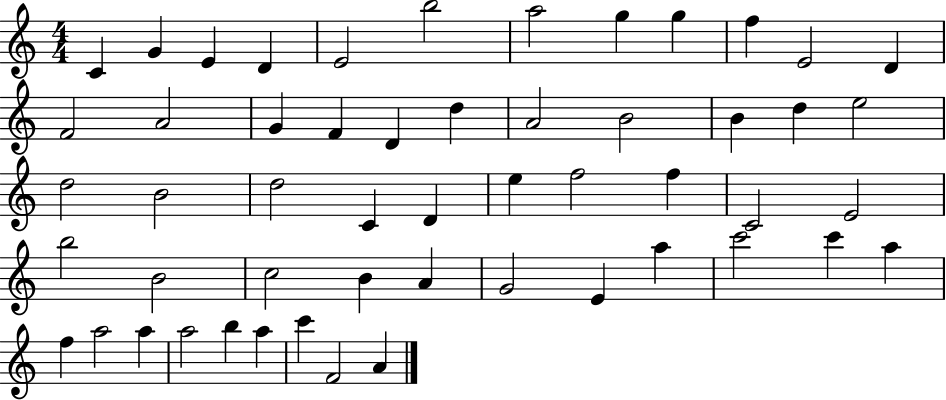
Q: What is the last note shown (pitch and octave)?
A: A4